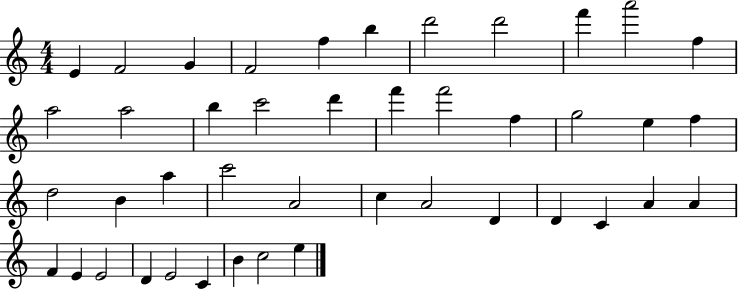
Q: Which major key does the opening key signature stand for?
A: C major